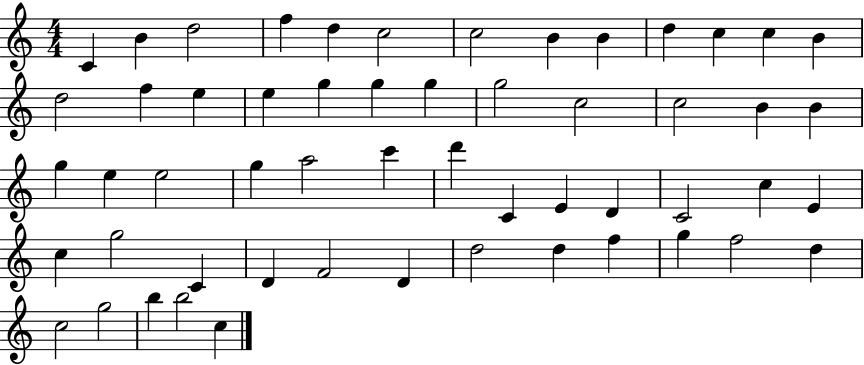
X:1
T:
M:4/4
L:1/8
K:C
C2 B2 d4 | f2 d2 c4 | c4 B2 B2 | d2 c2 c2 B2 |
d4 f2 e2 | e2 g2 g2 g2 | g4 c4 | c4 B2 B2 |
g2 e2 e4 | g2 a4 c'2 | d'2 C2 E2 D2 | C4 c2 E2 |
c2 g4 C2 | D2 F4 D2 | d4 d2 f2 | g2 f4 d2 |
c4 g4 | b2 b4 c2 |]